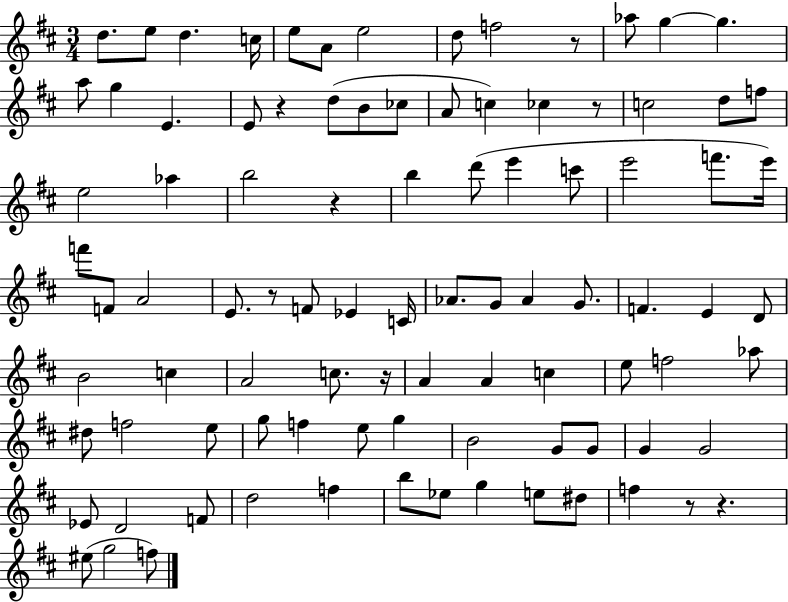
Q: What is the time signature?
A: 3/4